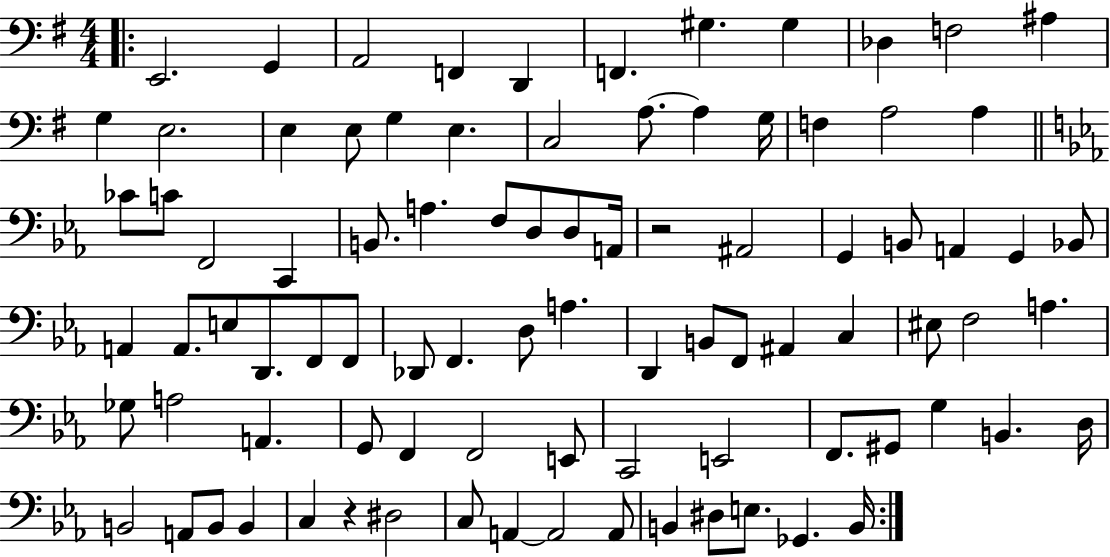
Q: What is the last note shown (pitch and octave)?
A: B2